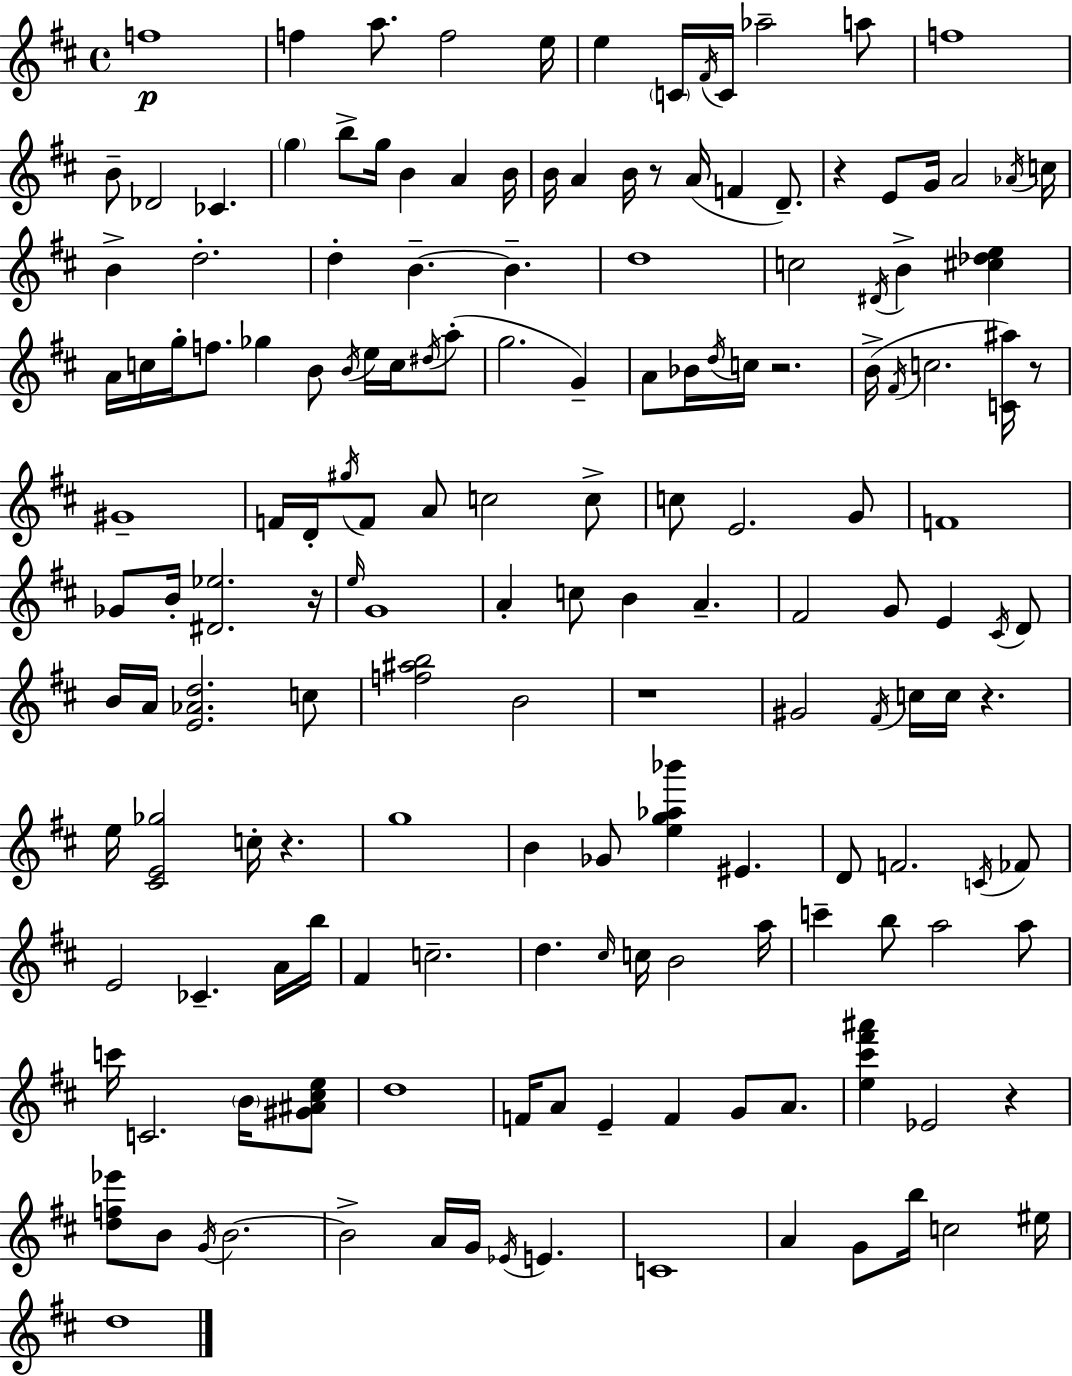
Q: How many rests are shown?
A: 9